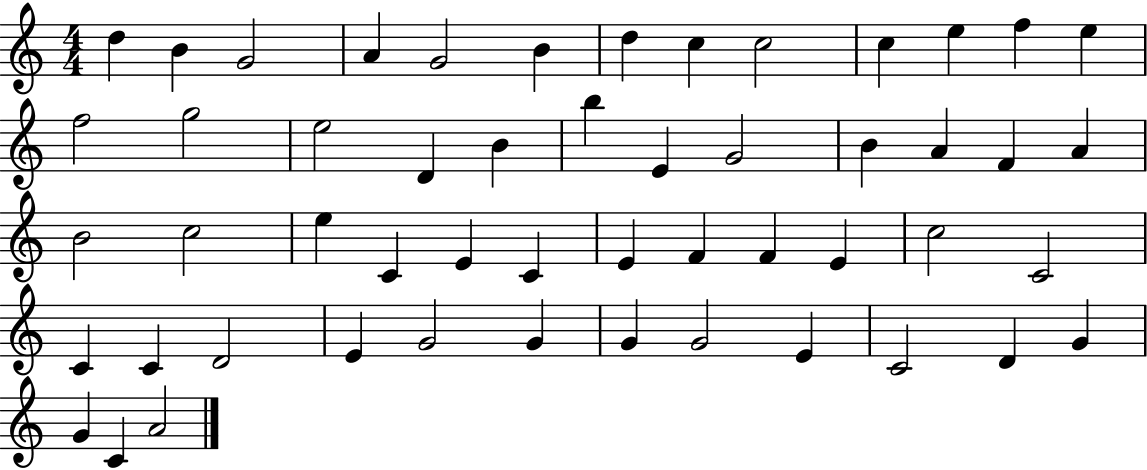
D5/q B4/q G4/h A4/q G4/h B4/q D5/q C5/q C5/h C5/q E5/q F5/q E5/q F5/h G5/h E5/h D4/q B4/q B5/q E4/q G4/h B4/q A4/q F4/q A4/q B4/h C5/h E5/q C4/q E4/q C4/q E4/q F4/q F4/q E4/q C5/h C4/h C4/q C4/q D4/h E4/q G4/h G4/q G4/q G4/h E4/q C4/h D4/q G4/q G4/q C4/q A4/h